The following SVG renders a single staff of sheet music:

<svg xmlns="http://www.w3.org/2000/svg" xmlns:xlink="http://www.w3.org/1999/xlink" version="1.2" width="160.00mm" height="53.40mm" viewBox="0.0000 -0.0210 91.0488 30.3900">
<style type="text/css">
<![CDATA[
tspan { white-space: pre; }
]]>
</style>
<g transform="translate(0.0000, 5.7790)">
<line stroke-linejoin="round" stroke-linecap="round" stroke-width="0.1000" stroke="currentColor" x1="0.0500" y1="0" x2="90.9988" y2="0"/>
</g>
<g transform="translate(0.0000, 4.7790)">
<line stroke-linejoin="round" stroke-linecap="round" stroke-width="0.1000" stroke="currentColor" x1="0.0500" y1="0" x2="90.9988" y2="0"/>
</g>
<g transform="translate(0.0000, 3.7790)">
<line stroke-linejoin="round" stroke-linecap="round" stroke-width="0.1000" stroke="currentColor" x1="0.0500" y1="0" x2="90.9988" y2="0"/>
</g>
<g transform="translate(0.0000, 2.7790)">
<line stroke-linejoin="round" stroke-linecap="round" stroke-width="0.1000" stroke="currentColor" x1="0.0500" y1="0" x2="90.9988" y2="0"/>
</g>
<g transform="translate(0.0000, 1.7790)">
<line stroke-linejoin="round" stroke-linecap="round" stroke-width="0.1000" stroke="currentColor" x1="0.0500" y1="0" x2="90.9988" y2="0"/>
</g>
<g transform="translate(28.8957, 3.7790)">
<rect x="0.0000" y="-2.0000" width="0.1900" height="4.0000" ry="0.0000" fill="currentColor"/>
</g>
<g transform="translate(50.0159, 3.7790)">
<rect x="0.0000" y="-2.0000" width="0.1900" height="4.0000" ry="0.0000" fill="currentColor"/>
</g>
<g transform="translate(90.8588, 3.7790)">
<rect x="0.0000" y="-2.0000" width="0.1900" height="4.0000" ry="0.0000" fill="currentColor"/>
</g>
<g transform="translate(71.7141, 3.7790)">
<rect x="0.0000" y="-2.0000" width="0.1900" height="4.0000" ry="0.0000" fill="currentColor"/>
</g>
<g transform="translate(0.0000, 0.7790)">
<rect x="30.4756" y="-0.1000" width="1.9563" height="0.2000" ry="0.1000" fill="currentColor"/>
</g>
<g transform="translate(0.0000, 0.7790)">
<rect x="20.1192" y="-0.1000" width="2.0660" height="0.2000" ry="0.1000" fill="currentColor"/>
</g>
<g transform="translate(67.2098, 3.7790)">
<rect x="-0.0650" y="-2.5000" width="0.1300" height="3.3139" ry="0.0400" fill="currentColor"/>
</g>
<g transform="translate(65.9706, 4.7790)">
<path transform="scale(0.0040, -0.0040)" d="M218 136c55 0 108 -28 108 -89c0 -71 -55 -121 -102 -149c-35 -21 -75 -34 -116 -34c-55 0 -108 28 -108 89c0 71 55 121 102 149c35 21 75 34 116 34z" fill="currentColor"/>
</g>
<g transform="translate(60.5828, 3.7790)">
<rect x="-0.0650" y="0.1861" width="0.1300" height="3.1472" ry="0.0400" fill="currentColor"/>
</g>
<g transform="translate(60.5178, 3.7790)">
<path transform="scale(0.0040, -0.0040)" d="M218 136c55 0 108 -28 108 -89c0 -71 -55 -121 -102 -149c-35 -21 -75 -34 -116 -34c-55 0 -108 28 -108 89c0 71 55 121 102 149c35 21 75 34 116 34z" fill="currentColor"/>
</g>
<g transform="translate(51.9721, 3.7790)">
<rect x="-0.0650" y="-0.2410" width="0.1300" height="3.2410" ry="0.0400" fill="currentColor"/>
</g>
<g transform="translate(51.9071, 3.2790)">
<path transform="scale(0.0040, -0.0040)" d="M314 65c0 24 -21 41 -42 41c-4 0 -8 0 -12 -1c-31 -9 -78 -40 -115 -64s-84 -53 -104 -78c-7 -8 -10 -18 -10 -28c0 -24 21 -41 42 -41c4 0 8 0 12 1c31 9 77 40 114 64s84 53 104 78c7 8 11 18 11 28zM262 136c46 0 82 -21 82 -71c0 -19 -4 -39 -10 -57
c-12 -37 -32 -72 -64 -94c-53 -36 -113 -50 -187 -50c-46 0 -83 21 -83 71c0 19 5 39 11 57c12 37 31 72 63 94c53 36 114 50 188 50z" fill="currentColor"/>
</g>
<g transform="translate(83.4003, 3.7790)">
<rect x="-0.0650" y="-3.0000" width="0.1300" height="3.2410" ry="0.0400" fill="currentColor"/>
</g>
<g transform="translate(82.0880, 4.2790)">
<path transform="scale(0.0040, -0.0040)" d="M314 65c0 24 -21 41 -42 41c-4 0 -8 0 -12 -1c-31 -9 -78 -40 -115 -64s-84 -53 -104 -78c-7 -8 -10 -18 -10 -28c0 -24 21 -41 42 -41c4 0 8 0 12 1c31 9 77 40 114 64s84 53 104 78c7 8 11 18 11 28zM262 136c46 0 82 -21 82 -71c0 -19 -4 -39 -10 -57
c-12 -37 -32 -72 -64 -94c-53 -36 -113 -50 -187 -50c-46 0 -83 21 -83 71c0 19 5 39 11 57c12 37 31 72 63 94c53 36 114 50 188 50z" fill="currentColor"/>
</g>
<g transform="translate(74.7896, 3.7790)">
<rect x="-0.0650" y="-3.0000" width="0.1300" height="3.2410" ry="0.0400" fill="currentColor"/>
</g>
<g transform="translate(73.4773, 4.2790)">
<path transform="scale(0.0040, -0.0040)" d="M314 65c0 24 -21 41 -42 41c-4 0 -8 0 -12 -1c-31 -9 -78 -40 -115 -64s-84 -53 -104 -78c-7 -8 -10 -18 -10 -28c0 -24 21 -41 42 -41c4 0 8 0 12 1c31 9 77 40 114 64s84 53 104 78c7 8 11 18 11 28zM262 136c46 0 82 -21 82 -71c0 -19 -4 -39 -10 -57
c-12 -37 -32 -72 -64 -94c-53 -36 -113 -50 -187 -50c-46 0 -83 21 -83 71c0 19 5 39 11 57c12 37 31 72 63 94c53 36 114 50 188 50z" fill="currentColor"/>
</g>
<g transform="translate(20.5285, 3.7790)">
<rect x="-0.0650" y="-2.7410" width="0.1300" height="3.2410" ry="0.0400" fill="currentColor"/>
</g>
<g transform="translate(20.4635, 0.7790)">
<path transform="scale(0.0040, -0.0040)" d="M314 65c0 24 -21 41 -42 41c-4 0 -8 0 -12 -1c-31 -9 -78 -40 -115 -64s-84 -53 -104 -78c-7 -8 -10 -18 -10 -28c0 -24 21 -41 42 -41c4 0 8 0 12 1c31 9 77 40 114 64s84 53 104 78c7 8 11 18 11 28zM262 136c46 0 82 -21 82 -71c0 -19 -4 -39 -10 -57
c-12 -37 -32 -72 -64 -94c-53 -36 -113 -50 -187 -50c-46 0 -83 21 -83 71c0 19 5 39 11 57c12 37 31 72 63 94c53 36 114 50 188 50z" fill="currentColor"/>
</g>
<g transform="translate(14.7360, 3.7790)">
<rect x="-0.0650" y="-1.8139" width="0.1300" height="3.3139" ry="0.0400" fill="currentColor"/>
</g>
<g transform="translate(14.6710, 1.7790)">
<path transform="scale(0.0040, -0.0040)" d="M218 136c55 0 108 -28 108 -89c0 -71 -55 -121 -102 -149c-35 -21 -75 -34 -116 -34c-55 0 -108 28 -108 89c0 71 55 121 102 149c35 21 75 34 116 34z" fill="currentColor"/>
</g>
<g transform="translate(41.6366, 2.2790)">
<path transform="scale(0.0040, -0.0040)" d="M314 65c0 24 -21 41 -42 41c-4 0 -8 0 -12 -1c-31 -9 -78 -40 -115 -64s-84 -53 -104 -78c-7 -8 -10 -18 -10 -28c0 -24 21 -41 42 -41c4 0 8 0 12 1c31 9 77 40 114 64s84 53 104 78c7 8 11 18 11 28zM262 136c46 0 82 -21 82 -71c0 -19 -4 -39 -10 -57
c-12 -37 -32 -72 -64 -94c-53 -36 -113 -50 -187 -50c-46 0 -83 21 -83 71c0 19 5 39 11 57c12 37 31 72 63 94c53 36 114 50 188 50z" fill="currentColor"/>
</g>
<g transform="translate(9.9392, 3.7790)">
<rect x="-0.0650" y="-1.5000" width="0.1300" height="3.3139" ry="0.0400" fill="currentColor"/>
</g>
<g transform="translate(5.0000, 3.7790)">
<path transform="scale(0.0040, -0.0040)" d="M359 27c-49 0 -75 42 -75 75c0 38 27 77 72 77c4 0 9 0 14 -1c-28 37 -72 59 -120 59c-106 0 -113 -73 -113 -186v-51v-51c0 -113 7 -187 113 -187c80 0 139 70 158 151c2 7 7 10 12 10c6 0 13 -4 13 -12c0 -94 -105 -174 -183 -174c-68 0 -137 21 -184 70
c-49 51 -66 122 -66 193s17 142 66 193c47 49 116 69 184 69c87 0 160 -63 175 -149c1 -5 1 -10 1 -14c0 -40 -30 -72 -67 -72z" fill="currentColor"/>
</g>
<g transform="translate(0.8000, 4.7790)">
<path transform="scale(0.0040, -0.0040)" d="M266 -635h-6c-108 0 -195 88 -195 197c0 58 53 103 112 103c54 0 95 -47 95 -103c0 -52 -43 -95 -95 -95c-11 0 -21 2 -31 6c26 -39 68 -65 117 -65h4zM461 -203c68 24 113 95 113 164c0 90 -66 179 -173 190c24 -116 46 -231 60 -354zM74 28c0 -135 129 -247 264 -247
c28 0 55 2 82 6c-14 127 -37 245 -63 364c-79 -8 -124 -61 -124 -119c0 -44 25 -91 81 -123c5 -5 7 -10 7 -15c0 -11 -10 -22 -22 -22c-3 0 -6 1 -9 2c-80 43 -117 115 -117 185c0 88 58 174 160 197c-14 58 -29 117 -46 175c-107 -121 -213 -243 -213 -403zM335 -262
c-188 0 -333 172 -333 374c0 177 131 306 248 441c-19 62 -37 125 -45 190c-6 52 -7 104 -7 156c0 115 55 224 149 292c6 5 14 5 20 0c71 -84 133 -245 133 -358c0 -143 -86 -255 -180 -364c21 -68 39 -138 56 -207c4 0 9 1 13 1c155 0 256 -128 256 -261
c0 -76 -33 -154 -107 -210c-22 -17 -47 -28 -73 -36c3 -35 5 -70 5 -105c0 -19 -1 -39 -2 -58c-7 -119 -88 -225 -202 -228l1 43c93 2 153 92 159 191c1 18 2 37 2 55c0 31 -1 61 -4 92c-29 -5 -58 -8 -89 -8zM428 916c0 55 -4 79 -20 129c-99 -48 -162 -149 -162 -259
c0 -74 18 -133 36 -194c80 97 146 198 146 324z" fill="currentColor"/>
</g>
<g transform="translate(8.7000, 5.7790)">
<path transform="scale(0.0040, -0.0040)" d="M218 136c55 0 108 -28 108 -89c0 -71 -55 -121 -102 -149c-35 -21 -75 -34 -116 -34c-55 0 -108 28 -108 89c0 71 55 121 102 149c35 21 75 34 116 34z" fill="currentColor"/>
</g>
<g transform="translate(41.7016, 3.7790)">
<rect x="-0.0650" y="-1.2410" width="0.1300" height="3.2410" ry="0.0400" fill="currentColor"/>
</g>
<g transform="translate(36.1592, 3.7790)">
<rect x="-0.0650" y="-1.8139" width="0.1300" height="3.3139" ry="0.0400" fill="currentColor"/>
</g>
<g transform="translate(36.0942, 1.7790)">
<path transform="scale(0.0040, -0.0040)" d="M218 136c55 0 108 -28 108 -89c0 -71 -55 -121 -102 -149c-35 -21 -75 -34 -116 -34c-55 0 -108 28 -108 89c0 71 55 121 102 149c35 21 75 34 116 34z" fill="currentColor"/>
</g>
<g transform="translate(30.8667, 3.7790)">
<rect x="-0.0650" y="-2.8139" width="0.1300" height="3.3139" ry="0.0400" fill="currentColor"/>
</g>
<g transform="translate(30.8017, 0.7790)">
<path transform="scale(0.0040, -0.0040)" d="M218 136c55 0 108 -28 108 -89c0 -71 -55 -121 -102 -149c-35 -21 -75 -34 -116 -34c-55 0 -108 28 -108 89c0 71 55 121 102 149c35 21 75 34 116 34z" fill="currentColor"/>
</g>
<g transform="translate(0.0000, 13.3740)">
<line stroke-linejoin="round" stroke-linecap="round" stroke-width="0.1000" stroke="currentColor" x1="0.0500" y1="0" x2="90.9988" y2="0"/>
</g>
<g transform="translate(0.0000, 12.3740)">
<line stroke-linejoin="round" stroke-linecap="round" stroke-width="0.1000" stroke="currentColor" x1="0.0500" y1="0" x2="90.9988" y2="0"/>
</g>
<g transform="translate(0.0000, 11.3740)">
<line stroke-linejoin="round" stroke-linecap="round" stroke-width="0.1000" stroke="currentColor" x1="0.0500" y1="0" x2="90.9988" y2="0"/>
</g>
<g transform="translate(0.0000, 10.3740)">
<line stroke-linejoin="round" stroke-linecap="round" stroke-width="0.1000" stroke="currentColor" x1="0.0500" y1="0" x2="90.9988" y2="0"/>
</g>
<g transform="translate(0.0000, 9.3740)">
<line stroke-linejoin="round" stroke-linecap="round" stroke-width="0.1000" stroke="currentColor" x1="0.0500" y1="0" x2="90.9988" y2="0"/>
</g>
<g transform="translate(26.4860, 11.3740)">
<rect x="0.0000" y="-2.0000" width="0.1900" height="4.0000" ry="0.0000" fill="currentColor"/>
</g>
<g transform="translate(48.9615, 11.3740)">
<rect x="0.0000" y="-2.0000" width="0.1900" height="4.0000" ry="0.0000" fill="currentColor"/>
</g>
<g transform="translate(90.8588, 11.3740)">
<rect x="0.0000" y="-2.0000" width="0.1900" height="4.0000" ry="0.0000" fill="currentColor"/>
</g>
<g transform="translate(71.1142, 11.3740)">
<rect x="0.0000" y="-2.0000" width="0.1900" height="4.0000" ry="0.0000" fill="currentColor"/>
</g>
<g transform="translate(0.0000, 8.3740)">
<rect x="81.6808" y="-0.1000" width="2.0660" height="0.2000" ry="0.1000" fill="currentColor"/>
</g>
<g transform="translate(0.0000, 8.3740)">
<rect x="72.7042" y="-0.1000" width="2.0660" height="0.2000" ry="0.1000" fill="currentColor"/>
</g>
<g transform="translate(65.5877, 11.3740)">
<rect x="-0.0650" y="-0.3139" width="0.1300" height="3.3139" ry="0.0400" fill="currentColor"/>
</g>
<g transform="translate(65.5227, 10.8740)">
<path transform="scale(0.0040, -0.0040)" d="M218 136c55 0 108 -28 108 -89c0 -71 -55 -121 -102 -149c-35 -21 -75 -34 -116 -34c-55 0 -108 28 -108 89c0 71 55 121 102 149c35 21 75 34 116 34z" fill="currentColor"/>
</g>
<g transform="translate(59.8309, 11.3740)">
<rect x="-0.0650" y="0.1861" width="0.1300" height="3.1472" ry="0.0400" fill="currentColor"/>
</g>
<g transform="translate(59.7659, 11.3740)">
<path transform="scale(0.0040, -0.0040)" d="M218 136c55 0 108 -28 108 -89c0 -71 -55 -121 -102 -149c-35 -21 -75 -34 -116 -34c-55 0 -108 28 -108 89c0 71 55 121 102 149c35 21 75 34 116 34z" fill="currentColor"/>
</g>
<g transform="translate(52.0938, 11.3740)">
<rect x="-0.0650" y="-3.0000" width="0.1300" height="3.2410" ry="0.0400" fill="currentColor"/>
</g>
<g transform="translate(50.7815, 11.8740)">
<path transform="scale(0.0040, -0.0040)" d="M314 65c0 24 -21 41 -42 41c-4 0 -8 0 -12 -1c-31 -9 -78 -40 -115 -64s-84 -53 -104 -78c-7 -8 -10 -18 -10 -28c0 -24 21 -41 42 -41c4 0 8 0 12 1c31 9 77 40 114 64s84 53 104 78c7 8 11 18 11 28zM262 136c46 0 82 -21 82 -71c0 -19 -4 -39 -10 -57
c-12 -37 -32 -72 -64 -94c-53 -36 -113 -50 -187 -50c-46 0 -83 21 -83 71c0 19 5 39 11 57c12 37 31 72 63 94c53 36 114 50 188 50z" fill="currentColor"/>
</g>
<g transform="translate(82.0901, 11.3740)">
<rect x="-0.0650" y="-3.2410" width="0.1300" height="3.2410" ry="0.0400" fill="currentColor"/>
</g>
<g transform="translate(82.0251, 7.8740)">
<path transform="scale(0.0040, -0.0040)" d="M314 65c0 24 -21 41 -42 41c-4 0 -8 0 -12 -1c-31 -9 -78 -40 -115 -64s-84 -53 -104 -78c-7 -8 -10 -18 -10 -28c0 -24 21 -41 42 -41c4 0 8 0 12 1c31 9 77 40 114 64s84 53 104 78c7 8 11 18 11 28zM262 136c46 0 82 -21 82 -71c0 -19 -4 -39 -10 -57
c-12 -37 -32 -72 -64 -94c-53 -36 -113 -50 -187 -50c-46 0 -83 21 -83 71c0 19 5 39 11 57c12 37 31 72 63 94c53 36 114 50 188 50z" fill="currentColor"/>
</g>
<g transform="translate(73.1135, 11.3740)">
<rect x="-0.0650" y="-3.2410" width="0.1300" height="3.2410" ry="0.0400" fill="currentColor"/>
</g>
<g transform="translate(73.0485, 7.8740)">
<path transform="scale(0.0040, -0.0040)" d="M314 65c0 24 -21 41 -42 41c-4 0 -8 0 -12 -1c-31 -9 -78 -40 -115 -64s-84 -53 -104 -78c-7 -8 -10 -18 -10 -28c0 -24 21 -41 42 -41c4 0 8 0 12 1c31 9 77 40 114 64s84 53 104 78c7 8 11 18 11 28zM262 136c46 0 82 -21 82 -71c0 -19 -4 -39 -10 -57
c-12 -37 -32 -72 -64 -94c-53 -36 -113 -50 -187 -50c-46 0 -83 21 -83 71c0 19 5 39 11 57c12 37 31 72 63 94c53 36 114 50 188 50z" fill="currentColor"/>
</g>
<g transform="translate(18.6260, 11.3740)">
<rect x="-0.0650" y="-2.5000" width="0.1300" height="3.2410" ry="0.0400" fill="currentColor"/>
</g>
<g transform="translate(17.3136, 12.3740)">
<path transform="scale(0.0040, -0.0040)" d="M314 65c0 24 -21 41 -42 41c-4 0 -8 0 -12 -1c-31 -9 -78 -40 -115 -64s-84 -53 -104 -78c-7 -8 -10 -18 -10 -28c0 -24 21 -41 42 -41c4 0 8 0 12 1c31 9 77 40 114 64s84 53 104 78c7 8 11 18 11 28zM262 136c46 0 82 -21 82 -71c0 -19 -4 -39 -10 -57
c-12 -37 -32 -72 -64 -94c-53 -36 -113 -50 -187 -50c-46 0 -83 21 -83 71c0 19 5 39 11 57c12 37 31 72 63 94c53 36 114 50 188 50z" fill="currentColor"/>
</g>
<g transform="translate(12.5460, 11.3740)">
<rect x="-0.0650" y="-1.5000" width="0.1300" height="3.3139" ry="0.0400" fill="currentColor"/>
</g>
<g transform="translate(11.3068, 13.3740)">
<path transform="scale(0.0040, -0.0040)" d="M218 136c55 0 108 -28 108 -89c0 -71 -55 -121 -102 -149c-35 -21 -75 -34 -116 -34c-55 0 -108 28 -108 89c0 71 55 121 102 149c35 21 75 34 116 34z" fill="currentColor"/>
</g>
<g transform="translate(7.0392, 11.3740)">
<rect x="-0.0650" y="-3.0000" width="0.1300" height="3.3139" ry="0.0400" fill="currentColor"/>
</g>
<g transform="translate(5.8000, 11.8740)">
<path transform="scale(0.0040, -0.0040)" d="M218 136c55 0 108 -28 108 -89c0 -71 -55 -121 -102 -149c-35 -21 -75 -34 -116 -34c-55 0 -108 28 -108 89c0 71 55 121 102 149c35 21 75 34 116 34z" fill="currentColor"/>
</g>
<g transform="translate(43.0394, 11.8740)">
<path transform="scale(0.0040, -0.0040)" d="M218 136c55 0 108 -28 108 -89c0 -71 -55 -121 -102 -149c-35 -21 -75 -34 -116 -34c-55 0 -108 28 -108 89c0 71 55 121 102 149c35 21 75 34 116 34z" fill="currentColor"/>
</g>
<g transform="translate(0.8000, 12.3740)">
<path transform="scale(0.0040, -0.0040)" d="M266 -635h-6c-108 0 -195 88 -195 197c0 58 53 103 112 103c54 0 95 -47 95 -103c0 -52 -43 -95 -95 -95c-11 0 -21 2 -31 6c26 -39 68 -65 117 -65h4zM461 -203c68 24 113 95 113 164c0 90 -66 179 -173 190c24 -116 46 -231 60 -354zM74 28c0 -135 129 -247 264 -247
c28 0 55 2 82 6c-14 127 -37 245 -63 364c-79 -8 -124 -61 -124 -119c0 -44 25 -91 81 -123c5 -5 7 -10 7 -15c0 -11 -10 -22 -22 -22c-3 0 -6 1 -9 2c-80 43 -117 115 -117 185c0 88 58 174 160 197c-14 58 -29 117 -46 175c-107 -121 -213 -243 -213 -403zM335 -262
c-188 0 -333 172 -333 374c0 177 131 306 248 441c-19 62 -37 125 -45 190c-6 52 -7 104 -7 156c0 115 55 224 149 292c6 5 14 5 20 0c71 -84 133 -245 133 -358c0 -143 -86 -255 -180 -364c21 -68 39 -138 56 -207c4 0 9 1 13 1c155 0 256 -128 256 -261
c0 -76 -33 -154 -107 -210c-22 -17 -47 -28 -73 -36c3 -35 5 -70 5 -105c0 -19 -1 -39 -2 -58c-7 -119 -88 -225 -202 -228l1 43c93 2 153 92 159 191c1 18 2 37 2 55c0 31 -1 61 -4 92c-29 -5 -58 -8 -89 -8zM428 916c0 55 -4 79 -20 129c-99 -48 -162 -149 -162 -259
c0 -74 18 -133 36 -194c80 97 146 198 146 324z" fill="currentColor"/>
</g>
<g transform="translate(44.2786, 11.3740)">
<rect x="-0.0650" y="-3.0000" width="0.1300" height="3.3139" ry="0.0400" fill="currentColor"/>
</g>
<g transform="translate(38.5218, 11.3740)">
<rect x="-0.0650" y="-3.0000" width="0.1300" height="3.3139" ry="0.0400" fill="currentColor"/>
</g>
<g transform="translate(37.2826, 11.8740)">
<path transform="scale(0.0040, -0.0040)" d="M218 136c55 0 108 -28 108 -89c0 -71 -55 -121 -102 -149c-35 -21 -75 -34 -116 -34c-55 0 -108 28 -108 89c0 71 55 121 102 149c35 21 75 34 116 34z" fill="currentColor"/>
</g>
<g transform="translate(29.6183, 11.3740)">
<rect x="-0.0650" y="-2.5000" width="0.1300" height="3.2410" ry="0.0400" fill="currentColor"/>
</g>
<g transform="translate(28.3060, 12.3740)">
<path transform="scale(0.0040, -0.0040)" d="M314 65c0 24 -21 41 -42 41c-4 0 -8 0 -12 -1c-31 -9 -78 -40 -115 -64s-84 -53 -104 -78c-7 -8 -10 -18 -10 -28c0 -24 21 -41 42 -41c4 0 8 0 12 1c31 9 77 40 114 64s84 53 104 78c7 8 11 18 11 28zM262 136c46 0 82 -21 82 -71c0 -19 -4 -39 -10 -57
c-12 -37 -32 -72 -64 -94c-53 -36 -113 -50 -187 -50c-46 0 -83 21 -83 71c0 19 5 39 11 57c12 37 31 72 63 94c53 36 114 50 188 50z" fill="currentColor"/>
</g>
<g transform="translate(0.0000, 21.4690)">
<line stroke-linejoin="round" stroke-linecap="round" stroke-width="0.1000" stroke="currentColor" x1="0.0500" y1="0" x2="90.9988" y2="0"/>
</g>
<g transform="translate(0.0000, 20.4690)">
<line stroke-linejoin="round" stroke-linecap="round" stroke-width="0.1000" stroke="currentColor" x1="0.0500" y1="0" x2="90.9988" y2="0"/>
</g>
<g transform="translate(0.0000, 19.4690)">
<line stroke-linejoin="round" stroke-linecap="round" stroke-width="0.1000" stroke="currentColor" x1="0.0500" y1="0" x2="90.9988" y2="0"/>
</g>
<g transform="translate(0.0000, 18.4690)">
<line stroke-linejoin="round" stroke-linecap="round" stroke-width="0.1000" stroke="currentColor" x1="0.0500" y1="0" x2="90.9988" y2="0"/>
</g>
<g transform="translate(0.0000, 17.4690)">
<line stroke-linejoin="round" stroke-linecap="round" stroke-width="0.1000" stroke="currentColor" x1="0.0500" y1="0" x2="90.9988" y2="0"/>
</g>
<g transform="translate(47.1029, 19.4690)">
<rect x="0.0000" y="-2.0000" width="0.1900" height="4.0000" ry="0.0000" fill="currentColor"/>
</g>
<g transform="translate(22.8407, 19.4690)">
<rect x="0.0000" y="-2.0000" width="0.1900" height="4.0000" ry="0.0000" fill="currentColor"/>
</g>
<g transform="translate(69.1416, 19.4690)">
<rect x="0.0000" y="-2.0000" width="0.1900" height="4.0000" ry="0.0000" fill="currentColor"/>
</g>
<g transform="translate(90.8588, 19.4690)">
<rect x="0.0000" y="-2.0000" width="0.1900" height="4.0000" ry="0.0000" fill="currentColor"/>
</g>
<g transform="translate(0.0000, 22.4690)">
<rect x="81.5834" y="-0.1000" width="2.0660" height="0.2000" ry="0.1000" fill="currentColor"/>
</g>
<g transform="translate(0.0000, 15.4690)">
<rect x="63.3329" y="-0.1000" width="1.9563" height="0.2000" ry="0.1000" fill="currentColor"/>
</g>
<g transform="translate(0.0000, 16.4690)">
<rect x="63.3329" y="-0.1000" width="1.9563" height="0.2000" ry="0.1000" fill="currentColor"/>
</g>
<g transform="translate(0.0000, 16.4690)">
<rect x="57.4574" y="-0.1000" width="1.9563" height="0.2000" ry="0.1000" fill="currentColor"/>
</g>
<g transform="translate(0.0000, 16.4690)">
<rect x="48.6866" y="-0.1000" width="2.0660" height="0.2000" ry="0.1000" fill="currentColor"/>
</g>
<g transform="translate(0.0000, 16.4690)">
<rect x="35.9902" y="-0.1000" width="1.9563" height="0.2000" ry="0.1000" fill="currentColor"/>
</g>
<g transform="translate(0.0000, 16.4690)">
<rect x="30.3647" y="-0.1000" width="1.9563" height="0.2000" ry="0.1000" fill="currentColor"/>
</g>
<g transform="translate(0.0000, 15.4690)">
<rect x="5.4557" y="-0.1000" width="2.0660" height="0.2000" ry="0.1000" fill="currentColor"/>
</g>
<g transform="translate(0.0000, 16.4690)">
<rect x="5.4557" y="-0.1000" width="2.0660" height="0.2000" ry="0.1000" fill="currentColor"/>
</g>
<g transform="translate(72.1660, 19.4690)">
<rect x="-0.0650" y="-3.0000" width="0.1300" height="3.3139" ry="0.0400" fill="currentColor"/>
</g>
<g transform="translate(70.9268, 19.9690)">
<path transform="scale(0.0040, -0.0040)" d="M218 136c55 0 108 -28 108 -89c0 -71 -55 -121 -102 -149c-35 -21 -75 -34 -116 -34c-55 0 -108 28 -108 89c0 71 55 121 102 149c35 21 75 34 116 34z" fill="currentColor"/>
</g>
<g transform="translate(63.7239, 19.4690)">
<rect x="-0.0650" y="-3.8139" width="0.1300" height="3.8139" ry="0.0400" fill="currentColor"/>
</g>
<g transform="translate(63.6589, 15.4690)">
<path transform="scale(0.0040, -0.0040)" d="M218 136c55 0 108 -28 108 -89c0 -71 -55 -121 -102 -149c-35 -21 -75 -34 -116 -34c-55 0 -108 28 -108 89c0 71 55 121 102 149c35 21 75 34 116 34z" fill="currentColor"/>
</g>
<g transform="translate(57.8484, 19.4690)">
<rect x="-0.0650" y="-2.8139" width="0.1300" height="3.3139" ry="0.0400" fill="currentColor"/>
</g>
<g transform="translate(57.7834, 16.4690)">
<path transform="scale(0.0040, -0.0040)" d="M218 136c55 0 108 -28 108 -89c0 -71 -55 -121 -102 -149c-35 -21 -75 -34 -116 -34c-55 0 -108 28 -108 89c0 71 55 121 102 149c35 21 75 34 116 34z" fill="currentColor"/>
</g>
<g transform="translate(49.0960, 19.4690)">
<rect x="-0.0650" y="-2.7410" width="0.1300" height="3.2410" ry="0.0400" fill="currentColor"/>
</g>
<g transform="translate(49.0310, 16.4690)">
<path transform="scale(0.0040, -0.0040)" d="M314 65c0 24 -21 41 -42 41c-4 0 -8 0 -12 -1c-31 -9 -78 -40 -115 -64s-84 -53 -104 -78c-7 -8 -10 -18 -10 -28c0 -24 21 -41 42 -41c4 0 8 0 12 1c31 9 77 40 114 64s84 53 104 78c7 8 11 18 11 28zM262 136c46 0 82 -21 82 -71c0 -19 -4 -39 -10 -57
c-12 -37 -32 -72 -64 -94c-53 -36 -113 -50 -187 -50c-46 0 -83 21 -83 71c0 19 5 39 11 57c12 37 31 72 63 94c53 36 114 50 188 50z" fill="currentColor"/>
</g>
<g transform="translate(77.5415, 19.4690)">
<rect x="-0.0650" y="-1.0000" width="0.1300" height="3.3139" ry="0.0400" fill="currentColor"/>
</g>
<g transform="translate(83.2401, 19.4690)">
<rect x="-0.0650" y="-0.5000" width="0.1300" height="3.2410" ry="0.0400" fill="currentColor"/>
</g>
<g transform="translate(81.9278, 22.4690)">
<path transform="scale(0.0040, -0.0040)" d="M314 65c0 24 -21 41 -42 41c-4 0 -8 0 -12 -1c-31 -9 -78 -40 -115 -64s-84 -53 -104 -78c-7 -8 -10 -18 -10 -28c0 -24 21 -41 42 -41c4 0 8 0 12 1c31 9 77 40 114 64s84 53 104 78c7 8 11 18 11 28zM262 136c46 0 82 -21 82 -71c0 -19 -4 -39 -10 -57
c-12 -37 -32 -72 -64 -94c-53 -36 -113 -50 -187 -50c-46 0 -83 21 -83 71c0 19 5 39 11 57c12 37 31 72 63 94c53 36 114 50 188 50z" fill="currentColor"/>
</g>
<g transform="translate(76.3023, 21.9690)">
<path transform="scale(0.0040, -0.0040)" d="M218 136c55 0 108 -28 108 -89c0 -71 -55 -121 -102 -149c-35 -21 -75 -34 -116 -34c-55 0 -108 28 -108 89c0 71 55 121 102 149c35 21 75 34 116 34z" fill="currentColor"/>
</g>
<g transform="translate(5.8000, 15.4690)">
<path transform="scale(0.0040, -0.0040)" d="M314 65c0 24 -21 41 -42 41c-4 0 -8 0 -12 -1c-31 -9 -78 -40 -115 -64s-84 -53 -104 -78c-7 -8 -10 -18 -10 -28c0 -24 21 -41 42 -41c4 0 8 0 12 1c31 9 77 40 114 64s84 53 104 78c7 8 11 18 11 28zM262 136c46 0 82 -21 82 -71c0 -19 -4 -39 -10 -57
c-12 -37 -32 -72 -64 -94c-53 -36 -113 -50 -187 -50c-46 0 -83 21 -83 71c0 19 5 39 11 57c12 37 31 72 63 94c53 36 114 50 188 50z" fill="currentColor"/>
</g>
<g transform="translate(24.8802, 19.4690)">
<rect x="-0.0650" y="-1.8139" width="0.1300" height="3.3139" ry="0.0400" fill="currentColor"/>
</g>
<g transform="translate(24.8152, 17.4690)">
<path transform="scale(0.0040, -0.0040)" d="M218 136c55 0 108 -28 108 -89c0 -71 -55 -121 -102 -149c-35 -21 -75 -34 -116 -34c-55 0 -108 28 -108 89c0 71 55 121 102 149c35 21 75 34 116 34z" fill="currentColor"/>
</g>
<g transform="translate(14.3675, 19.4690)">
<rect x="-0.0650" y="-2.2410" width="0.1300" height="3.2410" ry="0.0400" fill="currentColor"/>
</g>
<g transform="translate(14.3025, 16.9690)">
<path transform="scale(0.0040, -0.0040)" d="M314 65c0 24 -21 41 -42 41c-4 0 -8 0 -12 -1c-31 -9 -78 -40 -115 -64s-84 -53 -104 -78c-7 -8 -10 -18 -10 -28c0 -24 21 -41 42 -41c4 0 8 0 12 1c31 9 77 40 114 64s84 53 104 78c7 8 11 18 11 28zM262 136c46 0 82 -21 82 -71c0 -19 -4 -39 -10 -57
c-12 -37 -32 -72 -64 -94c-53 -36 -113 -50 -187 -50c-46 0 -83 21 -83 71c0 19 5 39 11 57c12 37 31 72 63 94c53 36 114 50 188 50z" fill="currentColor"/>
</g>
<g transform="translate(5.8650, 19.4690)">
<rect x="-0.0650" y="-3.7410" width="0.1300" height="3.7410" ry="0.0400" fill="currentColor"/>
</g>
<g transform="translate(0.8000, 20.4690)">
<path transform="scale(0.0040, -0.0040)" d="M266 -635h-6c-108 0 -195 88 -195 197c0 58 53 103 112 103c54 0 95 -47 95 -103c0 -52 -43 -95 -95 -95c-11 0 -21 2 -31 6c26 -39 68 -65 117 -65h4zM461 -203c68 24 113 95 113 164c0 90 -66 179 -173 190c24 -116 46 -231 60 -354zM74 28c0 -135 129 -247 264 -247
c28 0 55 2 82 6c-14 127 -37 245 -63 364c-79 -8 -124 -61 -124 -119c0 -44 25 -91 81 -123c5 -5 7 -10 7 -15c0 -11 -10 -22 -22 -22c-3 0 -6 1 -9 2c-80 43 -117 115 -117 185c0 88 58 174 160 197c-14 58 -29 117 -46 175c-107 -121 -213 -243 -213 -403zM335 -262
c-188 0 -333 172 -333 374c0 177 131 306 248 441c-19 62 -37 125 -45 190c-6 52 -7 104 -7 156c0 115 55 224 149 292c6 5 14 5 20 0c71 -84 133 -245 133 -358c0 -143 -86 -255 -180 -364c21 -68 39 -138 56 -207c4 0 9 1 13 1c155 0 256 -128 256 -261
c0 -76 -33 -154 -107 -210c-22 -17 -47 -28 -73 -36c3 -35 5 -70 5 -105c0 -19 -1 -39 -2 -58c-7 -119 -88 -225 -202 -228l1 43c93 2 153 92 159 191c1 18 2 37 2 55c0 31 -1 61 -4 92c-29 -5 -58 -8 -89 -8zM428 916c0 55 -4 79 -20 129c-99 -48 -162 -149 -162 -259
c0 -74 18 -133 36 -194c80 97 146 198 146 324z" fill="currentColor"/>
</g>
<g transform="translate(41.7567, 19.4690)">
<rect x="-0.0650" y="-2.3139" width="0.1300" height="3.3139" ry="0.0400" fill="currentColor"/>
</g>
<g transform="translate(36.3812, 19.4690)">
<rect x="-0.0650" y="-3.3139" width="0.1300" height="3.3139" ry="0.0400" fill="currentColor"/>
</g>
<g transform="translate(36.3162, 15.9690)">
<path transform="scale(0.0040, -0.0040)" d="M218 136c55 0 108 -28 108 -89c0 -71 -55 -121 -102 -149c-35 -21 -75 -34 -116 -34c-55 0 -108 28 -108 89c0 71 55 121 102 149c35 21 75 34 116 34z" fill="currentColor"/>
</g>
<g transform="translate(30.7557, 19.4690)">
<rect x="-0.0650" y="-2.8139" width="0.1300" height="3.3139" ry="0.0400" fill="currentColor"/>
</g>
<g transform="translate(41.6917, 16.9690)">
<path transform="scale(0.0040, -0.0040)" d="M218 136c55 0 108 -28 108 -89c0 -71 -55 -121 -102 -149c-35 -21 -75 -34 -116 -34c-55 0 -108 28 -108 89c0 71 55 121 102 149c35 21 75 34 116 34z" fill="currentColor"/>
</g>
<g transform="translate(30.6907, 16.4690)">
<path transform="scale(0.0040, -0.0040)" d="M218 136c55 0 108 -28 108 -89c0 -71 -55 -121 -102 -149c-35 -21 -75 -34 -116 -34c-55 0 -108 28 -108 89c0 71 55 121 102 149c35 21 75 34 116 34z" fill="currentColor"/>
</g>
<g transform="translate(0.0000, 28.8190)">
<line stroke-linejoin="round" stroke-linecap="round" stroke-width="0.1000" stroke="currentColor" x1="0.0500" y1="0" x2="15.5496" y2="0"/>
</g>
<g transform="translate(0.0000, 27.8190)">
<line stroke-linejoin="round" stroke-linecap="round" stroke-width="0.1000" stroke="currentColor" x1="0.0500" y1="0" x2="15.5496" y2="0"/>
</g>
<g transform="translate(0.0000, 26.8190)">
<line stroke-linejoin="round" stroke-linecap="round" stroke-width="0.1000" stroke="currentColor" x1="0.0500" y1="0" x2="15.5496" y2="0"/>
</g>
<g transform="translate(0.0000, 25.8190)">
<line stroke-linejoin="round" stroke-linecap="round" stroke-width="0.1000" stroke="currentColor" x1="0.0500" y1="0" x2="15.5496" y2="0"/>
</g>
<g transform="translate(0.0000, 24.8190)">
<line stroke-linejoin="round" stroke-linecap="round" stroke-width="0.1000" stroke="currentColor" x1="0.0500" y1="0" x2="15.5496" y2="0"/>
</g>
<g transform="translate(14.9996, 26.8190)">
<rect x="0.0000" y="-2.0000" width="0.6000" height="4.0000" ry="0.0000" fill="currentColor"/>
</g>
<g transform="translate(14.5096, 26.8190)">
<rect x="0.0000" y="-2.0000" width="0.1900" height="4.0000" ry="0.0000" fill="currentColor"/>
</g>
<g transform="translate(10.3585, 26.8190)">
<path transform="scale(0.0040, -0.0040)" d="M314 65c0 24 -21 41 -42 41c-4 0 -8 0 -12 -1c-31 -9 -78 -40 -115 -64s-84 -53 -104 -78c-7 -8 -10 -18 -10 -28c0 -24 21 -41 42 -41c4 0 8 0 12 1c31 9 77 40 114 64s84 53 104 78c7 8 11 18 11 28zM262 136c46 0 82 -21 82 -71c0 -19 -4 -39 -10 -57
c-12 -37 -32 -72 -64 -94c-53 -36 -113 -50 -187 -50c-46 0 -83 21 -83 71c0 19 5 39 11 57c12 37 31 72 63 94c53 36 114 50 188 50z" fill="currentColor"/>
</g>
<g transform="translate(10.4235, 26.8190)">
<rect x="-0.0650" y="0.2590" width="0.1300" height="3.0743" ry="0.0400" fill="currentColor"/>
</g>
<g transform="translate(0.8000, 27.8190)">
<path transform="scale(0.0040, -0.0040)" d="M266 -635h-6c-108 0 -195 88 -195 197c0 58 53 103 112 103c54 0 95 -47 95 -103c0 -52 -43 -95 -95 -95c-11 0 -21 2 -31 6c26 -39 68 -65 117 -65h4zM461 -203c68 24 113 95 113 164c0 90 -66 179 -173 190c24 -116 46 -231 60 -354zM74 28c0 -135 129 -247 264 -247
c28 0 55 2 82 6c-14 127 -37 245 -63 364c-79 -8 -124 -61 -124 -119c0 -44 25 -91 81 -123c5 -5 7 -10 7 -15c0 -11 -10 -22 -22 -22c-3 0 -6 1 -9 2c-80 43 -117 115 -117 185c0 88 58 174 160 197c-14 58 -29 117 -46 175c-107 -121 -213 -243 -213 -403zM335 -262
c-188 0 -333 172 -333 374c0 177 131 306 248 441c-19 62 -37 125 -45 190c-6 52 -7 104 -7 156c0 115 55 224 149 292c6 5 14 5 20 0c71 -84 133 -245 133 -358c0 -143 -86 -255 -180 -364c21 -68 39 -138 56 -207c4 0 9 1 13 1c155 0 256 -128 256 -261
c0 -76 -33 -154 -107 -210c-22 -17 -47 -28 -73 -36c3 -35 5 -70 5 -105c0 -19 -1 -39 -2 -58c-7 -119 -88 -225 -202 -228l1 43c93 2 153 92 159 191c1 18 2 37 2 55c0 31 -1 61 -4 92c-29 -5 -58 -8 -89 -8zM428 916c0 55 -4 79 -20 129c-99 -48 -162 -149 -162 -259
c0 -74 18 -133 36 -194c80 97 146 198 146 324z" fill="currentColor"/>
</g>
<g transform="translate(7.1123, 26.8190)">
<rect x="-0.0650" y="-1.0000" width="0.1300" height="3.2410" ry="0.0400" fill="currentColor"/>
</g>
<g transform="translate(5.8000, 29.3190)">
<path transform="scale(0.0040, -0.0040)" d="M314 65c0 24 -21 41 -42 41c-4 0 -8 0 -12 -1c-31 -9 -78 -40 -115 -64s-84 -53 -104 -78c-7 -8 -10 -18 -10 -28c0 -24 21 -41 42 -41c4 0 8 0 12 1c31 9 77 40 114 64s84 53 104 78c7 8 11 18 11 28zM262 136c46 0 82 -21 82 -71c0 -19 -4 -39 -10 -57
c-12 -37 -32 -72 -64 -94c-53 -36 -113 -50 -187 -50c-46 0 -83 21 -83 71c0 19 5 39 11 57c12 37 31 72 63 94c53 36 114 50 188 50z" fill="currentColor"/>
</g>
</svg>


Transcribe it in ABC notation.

X:1
T:
M:C
L:1/8
K:C
E2 f2 a4 | a2 f2 e4 | c4 B2 G2 | A4 A4 |
A2 E2 G4 | G4 A2 A2 | A4 B2 c2 | b4 b4 |
c'4 g4 | f2 a2 b2 g2 | a4 a2 c'2 | A2 D2 C4 |
D4 B4 |]